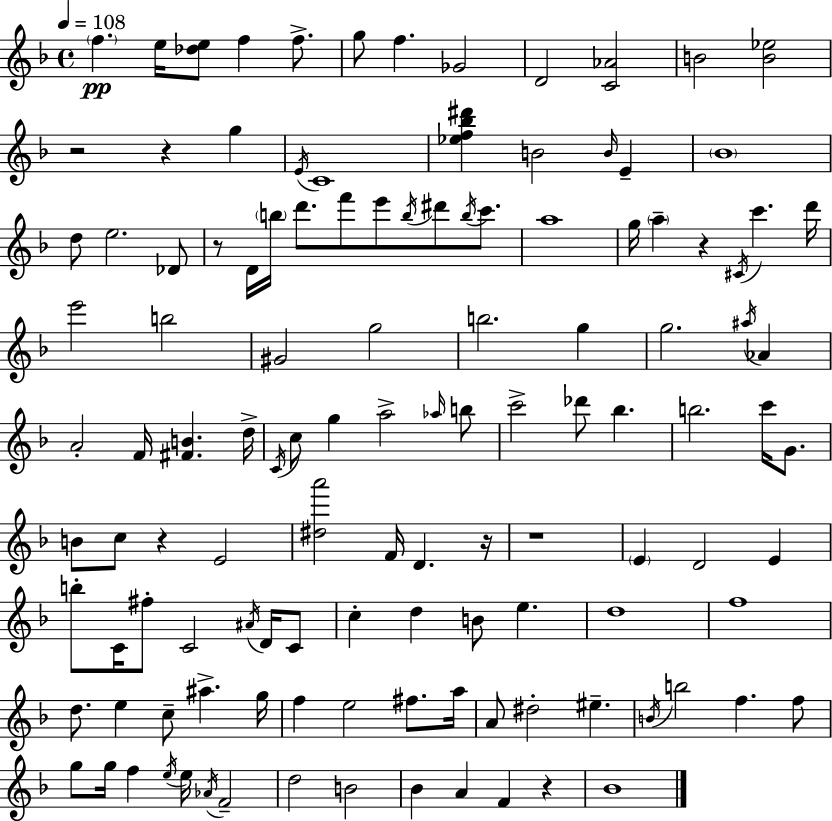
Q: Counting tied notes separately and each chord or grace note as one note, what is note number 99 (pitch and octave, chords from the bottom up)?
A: B5